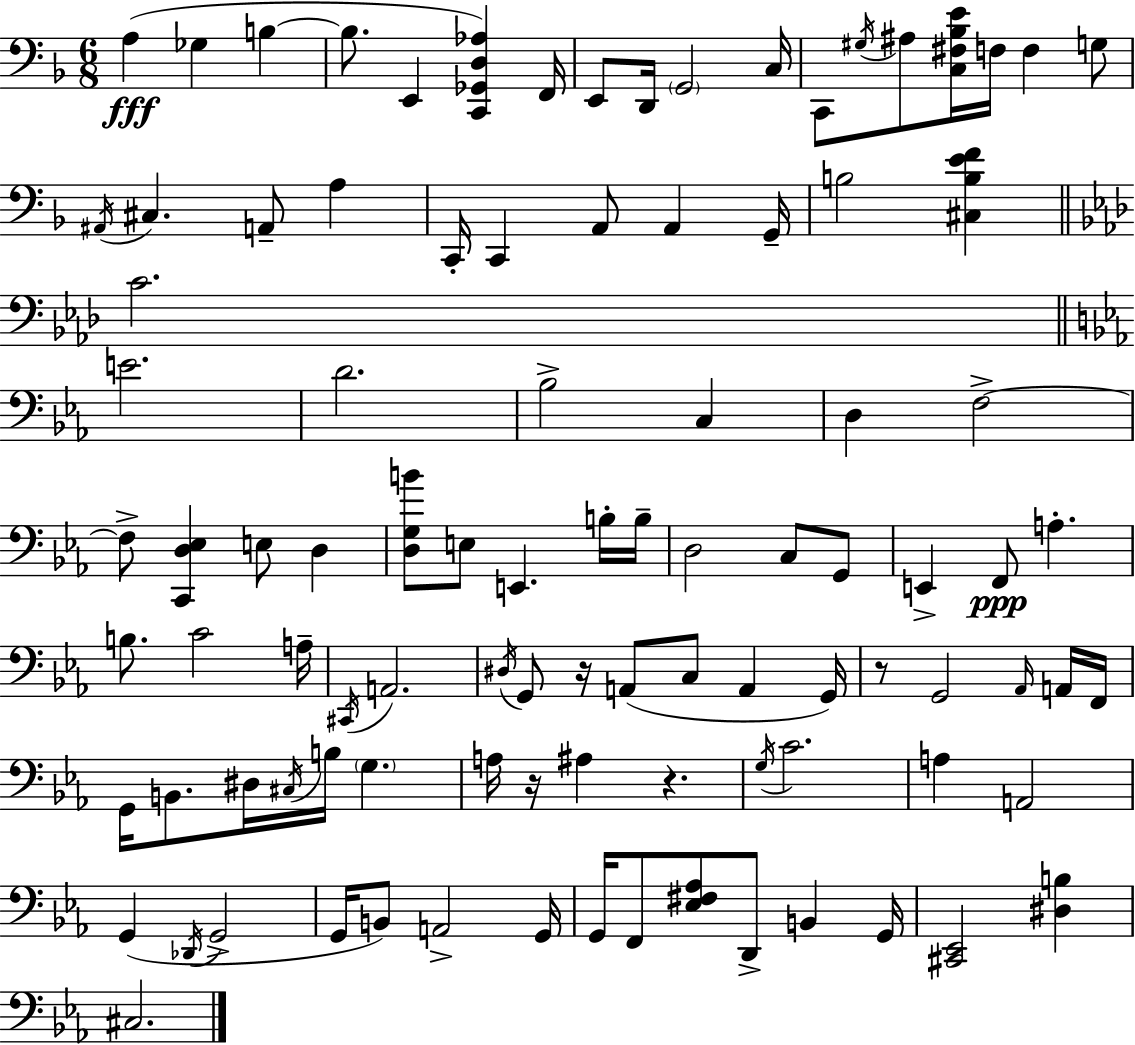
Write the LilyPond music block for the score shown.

{
  \clef bass
  \numericTimeSignature
  \time 6/8
  \key f \major
  a4(\fff ges4 b4~ | b8. e,4 <c, ges, d aes>4) f,16 | e,8 d,16 \parenthesize g,2 c16 | c,8 \acciaccatura { gis16 } ais8 <c fis bes e'>16 f16 f4 g8 | \break \acciaccatura { ais,16 } cis4. a,8-- a4 | c,16-. c,4 a,8 a,4 g,16-- | b2 <cis b e' f'>4 | \bar "||" \break \key aes \major c'2. | \bar "||" \break \key ees \major e'2. | d'2. | bes2-> c4 | d4 f2->~ | \break f8-> <c, d ees>4 e8 d4 | <d g b'>8 e8 e,4. b16-. b16-- | d2 c8 g,8 | e,4-> f,8\ppp a4.-. | \break b8. c'2 a16-- | \acciaccatura { cis,16 } a,2. | \acciaccatura { dis16 } g,8 r16 a,8( c8 a,4 g,16) | r8 g,2 \grace { aes,16 } a,16 f,16 | \break g,16 b,8. dis16 \acciaccatura { cis16 } b16 \parenthesize g4. | a16 r16 ais4 r4. | \acciaccatura { g16 } c'2. | a4 a,2 | \break g,4( \acciaccatura { des,16 } g,2-> | g,16 b,8) a,2-> g,16 | g,16 f,8 <ees fis aes>8 d,8-> b,4 g,16 | <cis, ees,>2 <dis b>4 | \break cis2. | \bar "|."
}